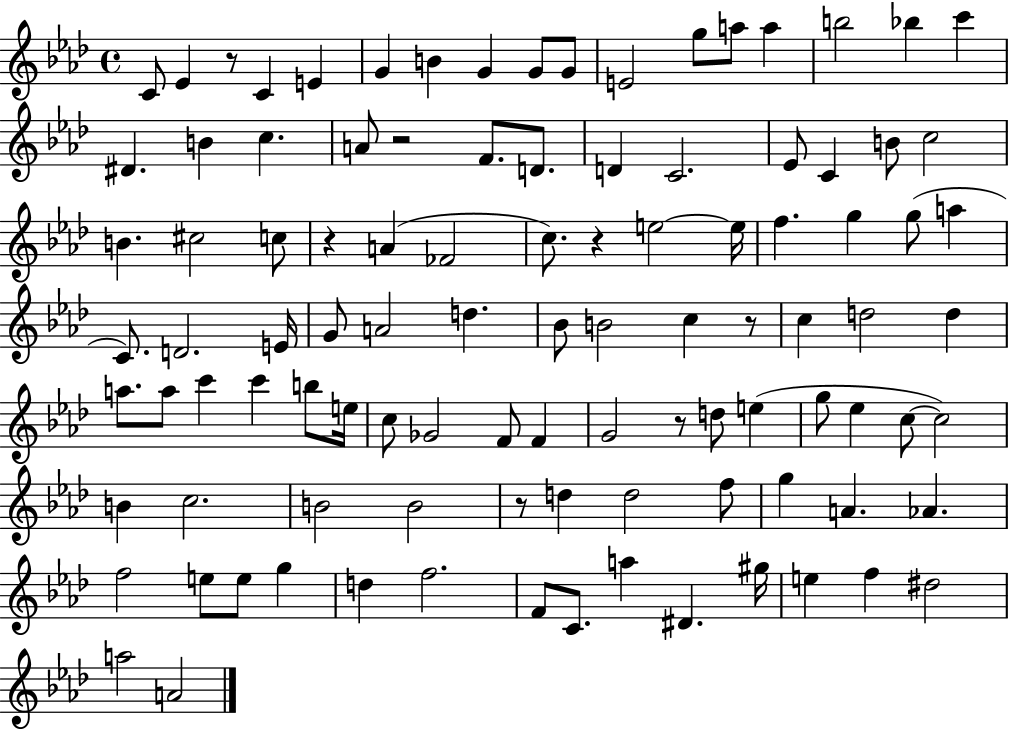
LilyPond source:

{
  \clef treble
  \time 4/4
  \defaultTimeSignature
  \key aes \major
  c'8 ees'4 r8 c'4 e'4 | g'4 b'4 g'4 g'8 g'8 | e'2 g''8 a''8 a''4 | b''2 bes''4 c'''4 | \break dis'4. b'4 c''4. | a'8 r2 f'8. d'8. | d'4 c'2. | ees'8 c'4 b'8 c''2 | \break b'4. cis''2 c''8 | r4 a'4( fes'2 | c''8.) r4 e''2~ e''16 | f''4. g''4 g''8( a''4 | \break c'8.) d'2. e'16 | g'8 a'2 d''4. | bes'8 b'2 c''4 r8 | c''4 d''2 d''4 | \break a''8. a''8 c'''4 c'''4 b''8 e''16 | c''8 ges'2 f'8 f'4 | g'2 r8 d''8 e''4( | g''8 ees''4 c''8~ c''2) | \break b'4 c''2. | b'2 b'2 | r8 d''4 d''2 f''8 | g''4 a'4. aes'4. | \break f''2 e''8 e''8 g''4 | d''4 f''2. | f'8 c'8. a''4 dis'4. gis''16 | e''4 f''4 dis''2 | \break a''2 a'2 | \bar "|."
}